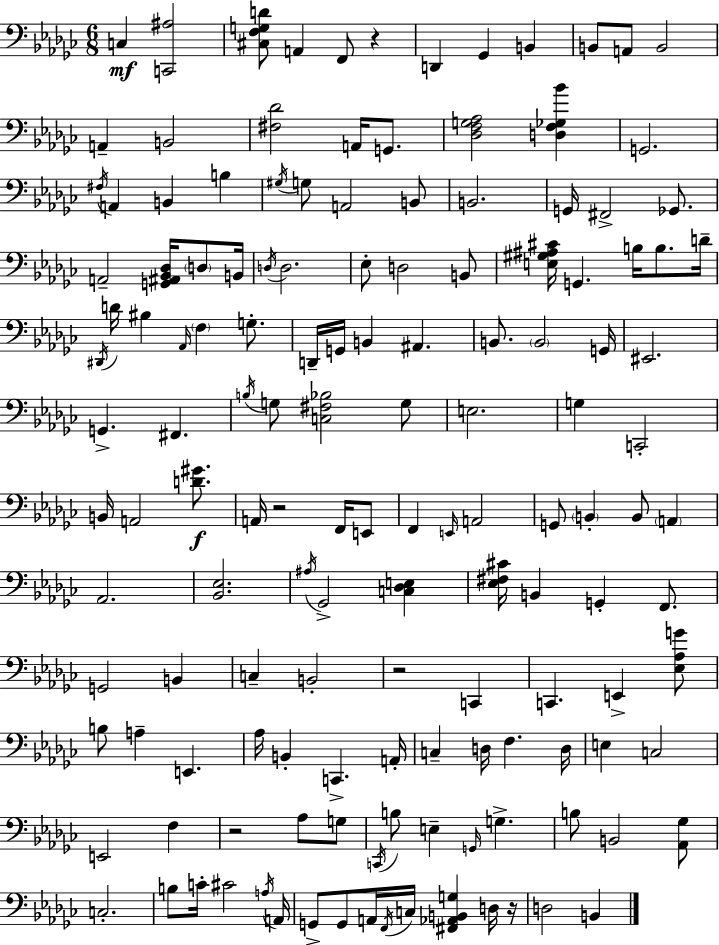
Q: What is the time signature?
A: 6/8